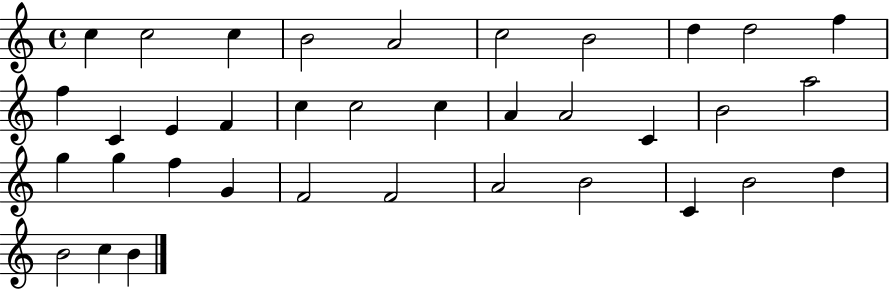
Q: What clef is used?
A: treble